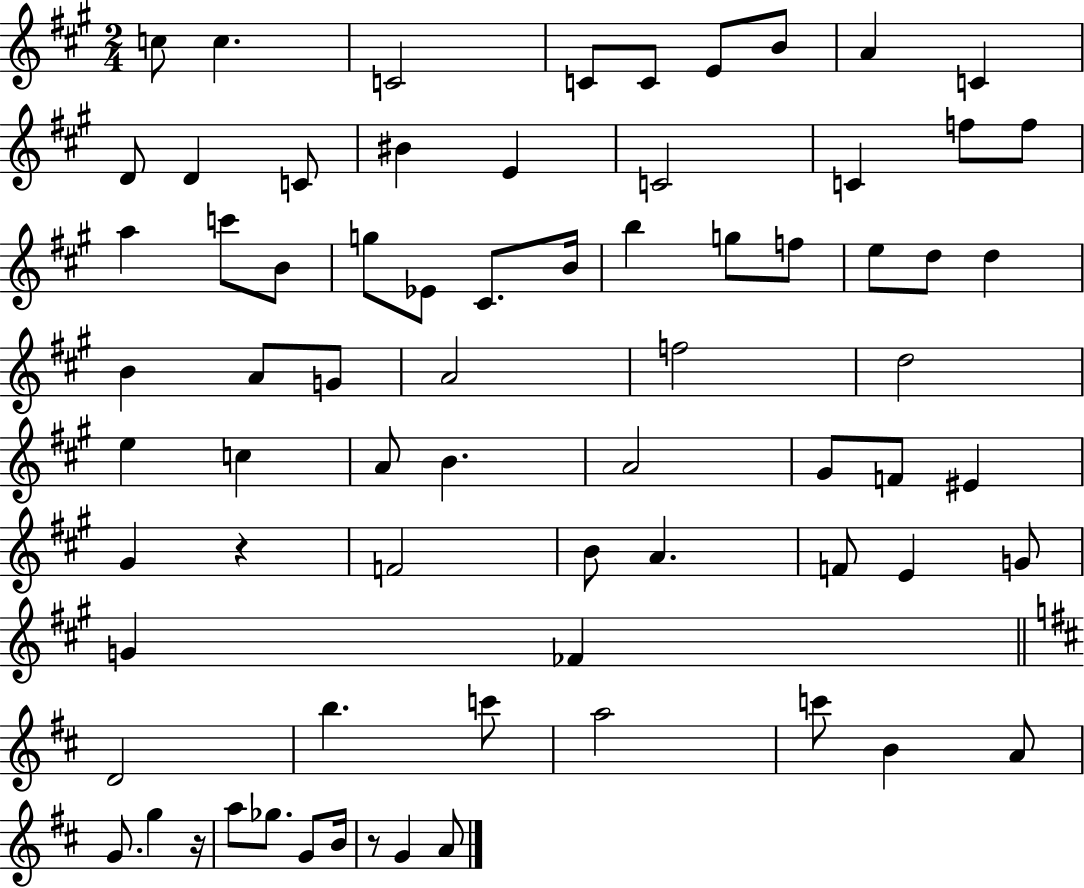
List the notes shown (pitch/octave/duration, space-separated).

C5/e C5/q. C4/h C4/e C4/e E4/e B4/e A4/q C4/q D4/e D4/q C4/e B#4/q E4/q C4/h C4/q F5/e F5/e A5/q C6/e B4/e G5/e Eb4/e C#4/e. B4/s B5/q G5/e F5/e E5/e D5/e D5/q B4/q A4/e G4/e A4/h F5/h D5/h E5/q C5/q A4/e B4/q. A4/h G#4/e F4/e E#4/q G#4/q R/q F4/h B4/e A4/q. F4/e E4/q G4/e G4/q Fb4/q D4/h B5/q. C6/e A5/h C6/e B4/q A4/e G4/e. G5/q R/s A5/e Gb5/e. G4/e B4/s R/e G4/q A4/e